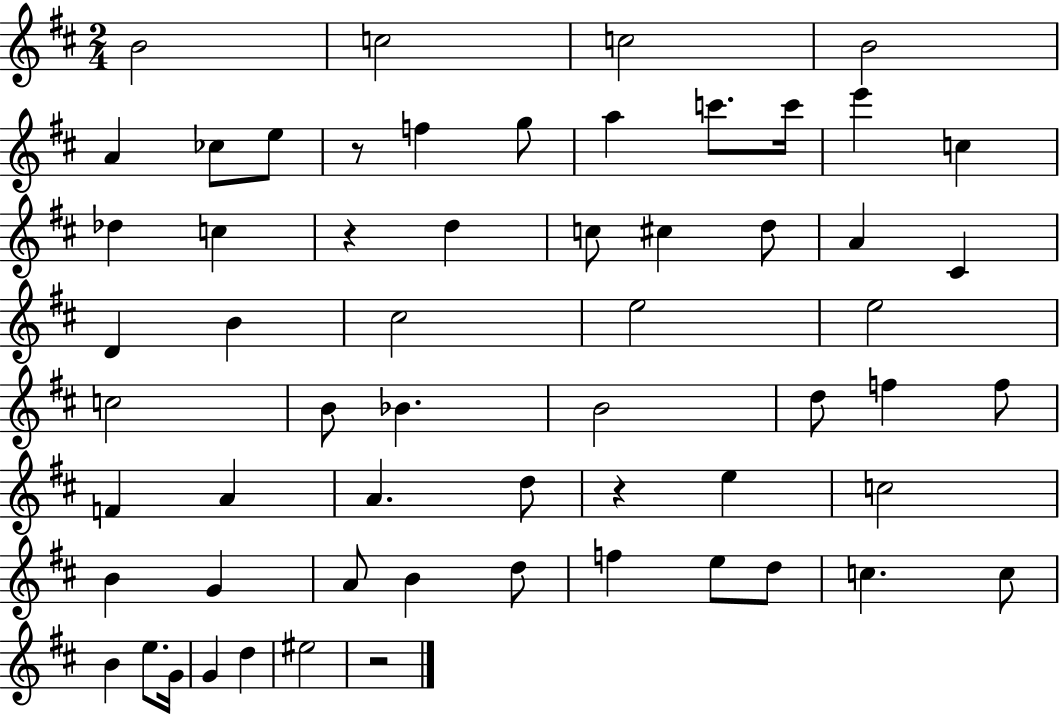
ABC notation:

X:1
T:
M:2/4
L:1/8
K:D
B4 | =c4 | =c4 | B4 |
A2 _c e | z =f2 g | a2 =c'3/2 =c'/2 | e'2 =c2 |
_d2 =c2 | z2 d2 | =c ^c2 d | A2 C2 |
D2 B2 | c4 | e4 | e4 |
=c4 | B _B3 | B4 | d =f2 =f |
=F2 A2 | A3 d | z2 e2 | =c4 |
B2 G2 | A B2 d | =f2 e d | =c3 =c |
B2 e3/2 G/2 | G2 d2 | ^e4 | z4 |]